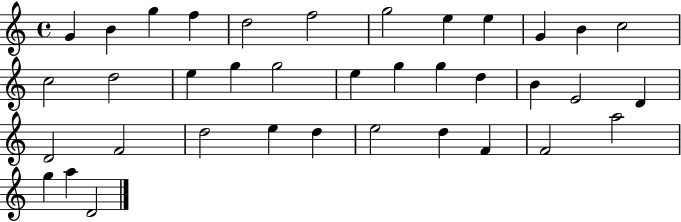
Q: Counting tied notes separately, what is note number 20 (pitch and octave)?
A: G5